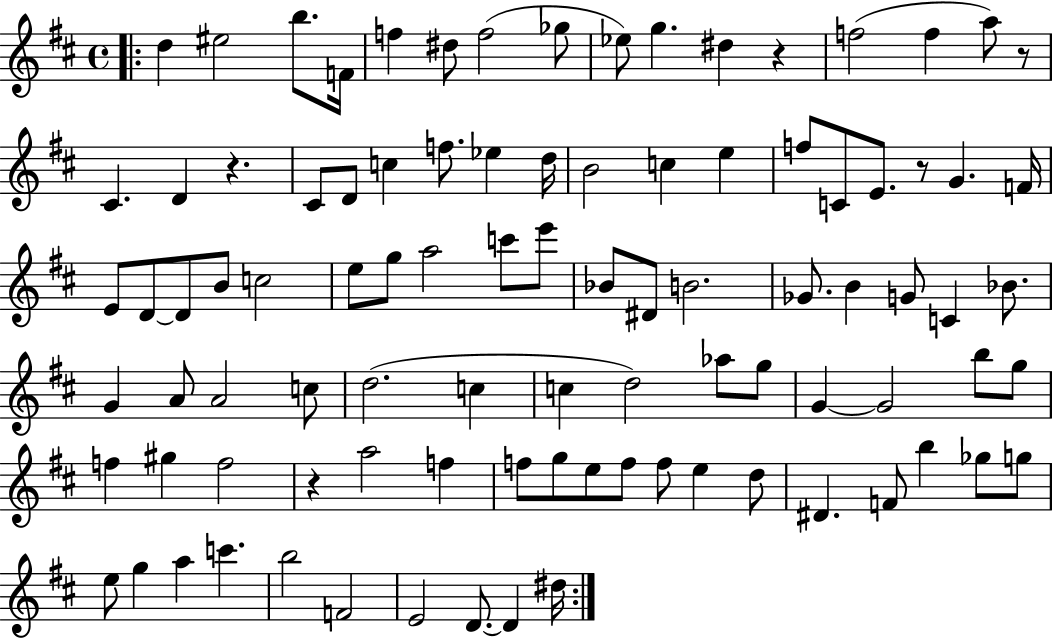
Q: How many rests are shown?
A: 5